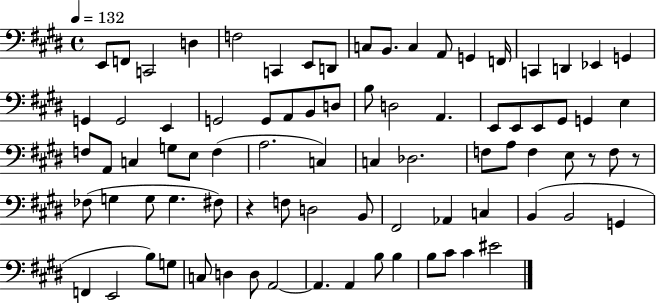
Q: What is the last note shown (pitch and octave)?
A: E#4